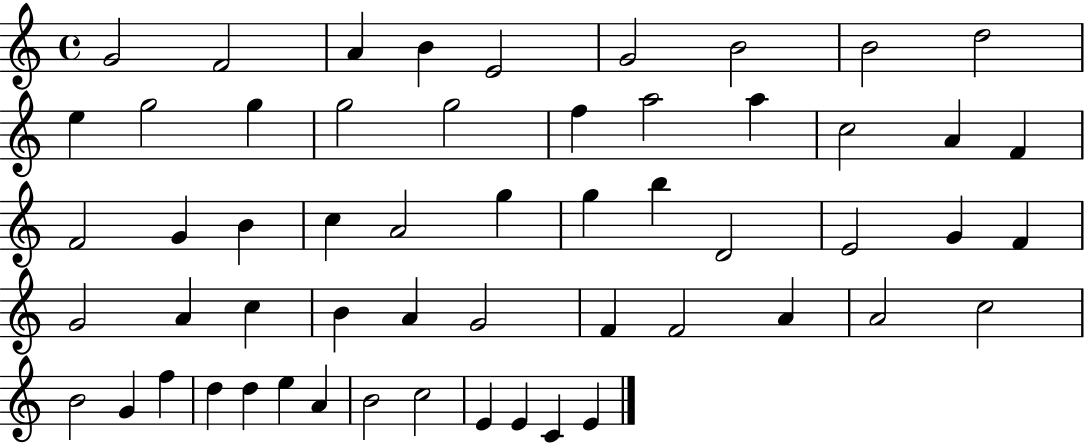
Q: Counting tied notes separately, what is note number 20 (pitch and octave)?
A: F4